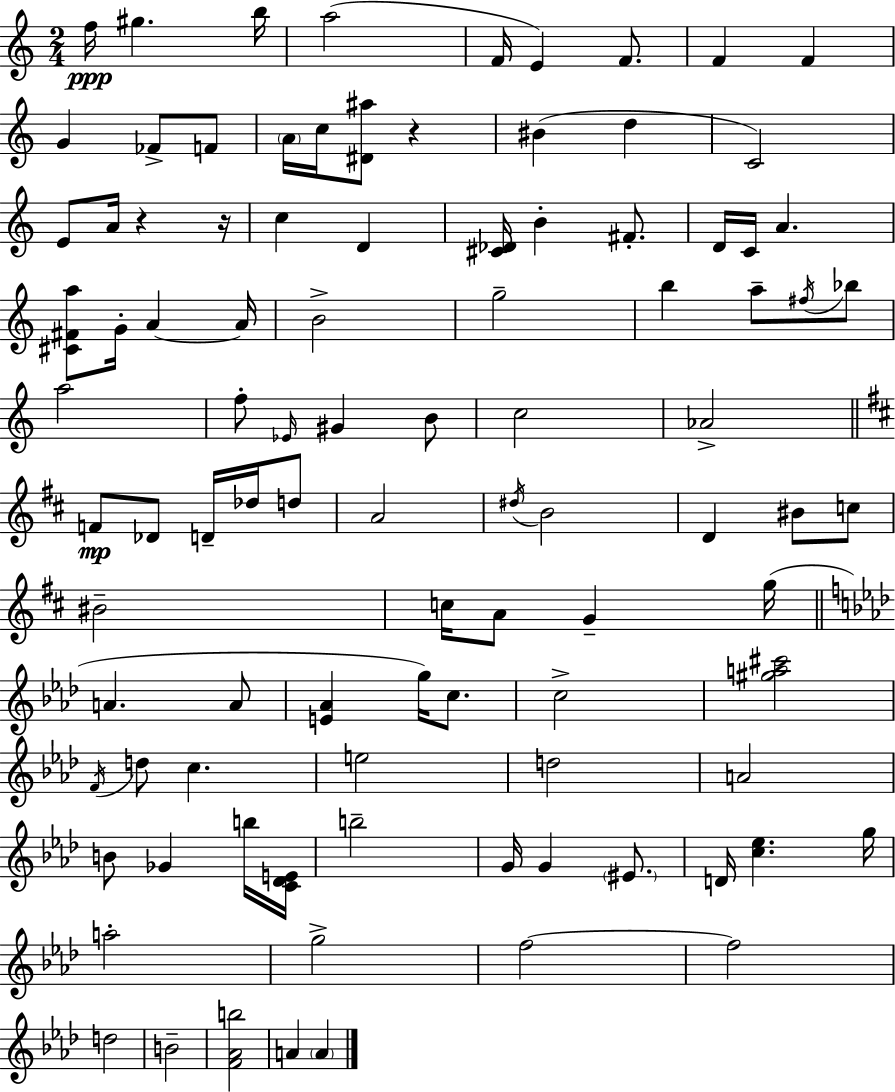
{
  \clef treble
  \numericTimeSignature
  \time 2/4
  \key c \major
  f''16\ppp gis''4. b''16 | a''2( | f'16 e'4) f'8. | f'4 f'4 | \break g'4 fes'8-> f'8 | \parenthesize a'16 c''16 <dis' ais''>8 r4 | bis'4( d''4 | c'2) | \break e'8 a'16 r4 r16 | c''4 d'4 | <cis' des'>16 b'4-. fis'8.-. | d'16 c'16 a'4. | \break <cis' fis' a''>8 g'16-. a'4~ a'16 | b'2-> | g''2-- | b''4 a''8-- \acciaccatura { fis''16 } bes''8 | \break a''2 | f''8-. \grace { ees'16 } gis'4 b'8 | c''2 | aes'2-> | \break \bar "||" \break \key b \minor f'8\mp des'8 d'16-- des''16 d''8 | a'2 | \acciaccatura { dis''16 } b'2 | d'4 bis'8 c''8 | \break bis'2-- | c''16 a'8 g'4-- g''16( | \bar "||" \break \key aes \major a'4. a'8 | <e' aes'>4 g''16) c''8. | c''2-> | <gis'' a'' cis'''>2 | \break \acciaccatura { f'16 } d''8 c''4. | e''2 | d''2 | a'2 | \break b'8 ges'4 b''16 <c' des' e'>16 | b''2-- | g'16 g'4 \parenthesize eis'8. | d'16 <c'' ees''>4. g''16 | \break a''2-. | g''2-> | f''2~ | f''2 | \break d''2 | b'2-- | <f' aes' b''>2 | a'4 \parenthesize a'4 | \break \bar "|."
}